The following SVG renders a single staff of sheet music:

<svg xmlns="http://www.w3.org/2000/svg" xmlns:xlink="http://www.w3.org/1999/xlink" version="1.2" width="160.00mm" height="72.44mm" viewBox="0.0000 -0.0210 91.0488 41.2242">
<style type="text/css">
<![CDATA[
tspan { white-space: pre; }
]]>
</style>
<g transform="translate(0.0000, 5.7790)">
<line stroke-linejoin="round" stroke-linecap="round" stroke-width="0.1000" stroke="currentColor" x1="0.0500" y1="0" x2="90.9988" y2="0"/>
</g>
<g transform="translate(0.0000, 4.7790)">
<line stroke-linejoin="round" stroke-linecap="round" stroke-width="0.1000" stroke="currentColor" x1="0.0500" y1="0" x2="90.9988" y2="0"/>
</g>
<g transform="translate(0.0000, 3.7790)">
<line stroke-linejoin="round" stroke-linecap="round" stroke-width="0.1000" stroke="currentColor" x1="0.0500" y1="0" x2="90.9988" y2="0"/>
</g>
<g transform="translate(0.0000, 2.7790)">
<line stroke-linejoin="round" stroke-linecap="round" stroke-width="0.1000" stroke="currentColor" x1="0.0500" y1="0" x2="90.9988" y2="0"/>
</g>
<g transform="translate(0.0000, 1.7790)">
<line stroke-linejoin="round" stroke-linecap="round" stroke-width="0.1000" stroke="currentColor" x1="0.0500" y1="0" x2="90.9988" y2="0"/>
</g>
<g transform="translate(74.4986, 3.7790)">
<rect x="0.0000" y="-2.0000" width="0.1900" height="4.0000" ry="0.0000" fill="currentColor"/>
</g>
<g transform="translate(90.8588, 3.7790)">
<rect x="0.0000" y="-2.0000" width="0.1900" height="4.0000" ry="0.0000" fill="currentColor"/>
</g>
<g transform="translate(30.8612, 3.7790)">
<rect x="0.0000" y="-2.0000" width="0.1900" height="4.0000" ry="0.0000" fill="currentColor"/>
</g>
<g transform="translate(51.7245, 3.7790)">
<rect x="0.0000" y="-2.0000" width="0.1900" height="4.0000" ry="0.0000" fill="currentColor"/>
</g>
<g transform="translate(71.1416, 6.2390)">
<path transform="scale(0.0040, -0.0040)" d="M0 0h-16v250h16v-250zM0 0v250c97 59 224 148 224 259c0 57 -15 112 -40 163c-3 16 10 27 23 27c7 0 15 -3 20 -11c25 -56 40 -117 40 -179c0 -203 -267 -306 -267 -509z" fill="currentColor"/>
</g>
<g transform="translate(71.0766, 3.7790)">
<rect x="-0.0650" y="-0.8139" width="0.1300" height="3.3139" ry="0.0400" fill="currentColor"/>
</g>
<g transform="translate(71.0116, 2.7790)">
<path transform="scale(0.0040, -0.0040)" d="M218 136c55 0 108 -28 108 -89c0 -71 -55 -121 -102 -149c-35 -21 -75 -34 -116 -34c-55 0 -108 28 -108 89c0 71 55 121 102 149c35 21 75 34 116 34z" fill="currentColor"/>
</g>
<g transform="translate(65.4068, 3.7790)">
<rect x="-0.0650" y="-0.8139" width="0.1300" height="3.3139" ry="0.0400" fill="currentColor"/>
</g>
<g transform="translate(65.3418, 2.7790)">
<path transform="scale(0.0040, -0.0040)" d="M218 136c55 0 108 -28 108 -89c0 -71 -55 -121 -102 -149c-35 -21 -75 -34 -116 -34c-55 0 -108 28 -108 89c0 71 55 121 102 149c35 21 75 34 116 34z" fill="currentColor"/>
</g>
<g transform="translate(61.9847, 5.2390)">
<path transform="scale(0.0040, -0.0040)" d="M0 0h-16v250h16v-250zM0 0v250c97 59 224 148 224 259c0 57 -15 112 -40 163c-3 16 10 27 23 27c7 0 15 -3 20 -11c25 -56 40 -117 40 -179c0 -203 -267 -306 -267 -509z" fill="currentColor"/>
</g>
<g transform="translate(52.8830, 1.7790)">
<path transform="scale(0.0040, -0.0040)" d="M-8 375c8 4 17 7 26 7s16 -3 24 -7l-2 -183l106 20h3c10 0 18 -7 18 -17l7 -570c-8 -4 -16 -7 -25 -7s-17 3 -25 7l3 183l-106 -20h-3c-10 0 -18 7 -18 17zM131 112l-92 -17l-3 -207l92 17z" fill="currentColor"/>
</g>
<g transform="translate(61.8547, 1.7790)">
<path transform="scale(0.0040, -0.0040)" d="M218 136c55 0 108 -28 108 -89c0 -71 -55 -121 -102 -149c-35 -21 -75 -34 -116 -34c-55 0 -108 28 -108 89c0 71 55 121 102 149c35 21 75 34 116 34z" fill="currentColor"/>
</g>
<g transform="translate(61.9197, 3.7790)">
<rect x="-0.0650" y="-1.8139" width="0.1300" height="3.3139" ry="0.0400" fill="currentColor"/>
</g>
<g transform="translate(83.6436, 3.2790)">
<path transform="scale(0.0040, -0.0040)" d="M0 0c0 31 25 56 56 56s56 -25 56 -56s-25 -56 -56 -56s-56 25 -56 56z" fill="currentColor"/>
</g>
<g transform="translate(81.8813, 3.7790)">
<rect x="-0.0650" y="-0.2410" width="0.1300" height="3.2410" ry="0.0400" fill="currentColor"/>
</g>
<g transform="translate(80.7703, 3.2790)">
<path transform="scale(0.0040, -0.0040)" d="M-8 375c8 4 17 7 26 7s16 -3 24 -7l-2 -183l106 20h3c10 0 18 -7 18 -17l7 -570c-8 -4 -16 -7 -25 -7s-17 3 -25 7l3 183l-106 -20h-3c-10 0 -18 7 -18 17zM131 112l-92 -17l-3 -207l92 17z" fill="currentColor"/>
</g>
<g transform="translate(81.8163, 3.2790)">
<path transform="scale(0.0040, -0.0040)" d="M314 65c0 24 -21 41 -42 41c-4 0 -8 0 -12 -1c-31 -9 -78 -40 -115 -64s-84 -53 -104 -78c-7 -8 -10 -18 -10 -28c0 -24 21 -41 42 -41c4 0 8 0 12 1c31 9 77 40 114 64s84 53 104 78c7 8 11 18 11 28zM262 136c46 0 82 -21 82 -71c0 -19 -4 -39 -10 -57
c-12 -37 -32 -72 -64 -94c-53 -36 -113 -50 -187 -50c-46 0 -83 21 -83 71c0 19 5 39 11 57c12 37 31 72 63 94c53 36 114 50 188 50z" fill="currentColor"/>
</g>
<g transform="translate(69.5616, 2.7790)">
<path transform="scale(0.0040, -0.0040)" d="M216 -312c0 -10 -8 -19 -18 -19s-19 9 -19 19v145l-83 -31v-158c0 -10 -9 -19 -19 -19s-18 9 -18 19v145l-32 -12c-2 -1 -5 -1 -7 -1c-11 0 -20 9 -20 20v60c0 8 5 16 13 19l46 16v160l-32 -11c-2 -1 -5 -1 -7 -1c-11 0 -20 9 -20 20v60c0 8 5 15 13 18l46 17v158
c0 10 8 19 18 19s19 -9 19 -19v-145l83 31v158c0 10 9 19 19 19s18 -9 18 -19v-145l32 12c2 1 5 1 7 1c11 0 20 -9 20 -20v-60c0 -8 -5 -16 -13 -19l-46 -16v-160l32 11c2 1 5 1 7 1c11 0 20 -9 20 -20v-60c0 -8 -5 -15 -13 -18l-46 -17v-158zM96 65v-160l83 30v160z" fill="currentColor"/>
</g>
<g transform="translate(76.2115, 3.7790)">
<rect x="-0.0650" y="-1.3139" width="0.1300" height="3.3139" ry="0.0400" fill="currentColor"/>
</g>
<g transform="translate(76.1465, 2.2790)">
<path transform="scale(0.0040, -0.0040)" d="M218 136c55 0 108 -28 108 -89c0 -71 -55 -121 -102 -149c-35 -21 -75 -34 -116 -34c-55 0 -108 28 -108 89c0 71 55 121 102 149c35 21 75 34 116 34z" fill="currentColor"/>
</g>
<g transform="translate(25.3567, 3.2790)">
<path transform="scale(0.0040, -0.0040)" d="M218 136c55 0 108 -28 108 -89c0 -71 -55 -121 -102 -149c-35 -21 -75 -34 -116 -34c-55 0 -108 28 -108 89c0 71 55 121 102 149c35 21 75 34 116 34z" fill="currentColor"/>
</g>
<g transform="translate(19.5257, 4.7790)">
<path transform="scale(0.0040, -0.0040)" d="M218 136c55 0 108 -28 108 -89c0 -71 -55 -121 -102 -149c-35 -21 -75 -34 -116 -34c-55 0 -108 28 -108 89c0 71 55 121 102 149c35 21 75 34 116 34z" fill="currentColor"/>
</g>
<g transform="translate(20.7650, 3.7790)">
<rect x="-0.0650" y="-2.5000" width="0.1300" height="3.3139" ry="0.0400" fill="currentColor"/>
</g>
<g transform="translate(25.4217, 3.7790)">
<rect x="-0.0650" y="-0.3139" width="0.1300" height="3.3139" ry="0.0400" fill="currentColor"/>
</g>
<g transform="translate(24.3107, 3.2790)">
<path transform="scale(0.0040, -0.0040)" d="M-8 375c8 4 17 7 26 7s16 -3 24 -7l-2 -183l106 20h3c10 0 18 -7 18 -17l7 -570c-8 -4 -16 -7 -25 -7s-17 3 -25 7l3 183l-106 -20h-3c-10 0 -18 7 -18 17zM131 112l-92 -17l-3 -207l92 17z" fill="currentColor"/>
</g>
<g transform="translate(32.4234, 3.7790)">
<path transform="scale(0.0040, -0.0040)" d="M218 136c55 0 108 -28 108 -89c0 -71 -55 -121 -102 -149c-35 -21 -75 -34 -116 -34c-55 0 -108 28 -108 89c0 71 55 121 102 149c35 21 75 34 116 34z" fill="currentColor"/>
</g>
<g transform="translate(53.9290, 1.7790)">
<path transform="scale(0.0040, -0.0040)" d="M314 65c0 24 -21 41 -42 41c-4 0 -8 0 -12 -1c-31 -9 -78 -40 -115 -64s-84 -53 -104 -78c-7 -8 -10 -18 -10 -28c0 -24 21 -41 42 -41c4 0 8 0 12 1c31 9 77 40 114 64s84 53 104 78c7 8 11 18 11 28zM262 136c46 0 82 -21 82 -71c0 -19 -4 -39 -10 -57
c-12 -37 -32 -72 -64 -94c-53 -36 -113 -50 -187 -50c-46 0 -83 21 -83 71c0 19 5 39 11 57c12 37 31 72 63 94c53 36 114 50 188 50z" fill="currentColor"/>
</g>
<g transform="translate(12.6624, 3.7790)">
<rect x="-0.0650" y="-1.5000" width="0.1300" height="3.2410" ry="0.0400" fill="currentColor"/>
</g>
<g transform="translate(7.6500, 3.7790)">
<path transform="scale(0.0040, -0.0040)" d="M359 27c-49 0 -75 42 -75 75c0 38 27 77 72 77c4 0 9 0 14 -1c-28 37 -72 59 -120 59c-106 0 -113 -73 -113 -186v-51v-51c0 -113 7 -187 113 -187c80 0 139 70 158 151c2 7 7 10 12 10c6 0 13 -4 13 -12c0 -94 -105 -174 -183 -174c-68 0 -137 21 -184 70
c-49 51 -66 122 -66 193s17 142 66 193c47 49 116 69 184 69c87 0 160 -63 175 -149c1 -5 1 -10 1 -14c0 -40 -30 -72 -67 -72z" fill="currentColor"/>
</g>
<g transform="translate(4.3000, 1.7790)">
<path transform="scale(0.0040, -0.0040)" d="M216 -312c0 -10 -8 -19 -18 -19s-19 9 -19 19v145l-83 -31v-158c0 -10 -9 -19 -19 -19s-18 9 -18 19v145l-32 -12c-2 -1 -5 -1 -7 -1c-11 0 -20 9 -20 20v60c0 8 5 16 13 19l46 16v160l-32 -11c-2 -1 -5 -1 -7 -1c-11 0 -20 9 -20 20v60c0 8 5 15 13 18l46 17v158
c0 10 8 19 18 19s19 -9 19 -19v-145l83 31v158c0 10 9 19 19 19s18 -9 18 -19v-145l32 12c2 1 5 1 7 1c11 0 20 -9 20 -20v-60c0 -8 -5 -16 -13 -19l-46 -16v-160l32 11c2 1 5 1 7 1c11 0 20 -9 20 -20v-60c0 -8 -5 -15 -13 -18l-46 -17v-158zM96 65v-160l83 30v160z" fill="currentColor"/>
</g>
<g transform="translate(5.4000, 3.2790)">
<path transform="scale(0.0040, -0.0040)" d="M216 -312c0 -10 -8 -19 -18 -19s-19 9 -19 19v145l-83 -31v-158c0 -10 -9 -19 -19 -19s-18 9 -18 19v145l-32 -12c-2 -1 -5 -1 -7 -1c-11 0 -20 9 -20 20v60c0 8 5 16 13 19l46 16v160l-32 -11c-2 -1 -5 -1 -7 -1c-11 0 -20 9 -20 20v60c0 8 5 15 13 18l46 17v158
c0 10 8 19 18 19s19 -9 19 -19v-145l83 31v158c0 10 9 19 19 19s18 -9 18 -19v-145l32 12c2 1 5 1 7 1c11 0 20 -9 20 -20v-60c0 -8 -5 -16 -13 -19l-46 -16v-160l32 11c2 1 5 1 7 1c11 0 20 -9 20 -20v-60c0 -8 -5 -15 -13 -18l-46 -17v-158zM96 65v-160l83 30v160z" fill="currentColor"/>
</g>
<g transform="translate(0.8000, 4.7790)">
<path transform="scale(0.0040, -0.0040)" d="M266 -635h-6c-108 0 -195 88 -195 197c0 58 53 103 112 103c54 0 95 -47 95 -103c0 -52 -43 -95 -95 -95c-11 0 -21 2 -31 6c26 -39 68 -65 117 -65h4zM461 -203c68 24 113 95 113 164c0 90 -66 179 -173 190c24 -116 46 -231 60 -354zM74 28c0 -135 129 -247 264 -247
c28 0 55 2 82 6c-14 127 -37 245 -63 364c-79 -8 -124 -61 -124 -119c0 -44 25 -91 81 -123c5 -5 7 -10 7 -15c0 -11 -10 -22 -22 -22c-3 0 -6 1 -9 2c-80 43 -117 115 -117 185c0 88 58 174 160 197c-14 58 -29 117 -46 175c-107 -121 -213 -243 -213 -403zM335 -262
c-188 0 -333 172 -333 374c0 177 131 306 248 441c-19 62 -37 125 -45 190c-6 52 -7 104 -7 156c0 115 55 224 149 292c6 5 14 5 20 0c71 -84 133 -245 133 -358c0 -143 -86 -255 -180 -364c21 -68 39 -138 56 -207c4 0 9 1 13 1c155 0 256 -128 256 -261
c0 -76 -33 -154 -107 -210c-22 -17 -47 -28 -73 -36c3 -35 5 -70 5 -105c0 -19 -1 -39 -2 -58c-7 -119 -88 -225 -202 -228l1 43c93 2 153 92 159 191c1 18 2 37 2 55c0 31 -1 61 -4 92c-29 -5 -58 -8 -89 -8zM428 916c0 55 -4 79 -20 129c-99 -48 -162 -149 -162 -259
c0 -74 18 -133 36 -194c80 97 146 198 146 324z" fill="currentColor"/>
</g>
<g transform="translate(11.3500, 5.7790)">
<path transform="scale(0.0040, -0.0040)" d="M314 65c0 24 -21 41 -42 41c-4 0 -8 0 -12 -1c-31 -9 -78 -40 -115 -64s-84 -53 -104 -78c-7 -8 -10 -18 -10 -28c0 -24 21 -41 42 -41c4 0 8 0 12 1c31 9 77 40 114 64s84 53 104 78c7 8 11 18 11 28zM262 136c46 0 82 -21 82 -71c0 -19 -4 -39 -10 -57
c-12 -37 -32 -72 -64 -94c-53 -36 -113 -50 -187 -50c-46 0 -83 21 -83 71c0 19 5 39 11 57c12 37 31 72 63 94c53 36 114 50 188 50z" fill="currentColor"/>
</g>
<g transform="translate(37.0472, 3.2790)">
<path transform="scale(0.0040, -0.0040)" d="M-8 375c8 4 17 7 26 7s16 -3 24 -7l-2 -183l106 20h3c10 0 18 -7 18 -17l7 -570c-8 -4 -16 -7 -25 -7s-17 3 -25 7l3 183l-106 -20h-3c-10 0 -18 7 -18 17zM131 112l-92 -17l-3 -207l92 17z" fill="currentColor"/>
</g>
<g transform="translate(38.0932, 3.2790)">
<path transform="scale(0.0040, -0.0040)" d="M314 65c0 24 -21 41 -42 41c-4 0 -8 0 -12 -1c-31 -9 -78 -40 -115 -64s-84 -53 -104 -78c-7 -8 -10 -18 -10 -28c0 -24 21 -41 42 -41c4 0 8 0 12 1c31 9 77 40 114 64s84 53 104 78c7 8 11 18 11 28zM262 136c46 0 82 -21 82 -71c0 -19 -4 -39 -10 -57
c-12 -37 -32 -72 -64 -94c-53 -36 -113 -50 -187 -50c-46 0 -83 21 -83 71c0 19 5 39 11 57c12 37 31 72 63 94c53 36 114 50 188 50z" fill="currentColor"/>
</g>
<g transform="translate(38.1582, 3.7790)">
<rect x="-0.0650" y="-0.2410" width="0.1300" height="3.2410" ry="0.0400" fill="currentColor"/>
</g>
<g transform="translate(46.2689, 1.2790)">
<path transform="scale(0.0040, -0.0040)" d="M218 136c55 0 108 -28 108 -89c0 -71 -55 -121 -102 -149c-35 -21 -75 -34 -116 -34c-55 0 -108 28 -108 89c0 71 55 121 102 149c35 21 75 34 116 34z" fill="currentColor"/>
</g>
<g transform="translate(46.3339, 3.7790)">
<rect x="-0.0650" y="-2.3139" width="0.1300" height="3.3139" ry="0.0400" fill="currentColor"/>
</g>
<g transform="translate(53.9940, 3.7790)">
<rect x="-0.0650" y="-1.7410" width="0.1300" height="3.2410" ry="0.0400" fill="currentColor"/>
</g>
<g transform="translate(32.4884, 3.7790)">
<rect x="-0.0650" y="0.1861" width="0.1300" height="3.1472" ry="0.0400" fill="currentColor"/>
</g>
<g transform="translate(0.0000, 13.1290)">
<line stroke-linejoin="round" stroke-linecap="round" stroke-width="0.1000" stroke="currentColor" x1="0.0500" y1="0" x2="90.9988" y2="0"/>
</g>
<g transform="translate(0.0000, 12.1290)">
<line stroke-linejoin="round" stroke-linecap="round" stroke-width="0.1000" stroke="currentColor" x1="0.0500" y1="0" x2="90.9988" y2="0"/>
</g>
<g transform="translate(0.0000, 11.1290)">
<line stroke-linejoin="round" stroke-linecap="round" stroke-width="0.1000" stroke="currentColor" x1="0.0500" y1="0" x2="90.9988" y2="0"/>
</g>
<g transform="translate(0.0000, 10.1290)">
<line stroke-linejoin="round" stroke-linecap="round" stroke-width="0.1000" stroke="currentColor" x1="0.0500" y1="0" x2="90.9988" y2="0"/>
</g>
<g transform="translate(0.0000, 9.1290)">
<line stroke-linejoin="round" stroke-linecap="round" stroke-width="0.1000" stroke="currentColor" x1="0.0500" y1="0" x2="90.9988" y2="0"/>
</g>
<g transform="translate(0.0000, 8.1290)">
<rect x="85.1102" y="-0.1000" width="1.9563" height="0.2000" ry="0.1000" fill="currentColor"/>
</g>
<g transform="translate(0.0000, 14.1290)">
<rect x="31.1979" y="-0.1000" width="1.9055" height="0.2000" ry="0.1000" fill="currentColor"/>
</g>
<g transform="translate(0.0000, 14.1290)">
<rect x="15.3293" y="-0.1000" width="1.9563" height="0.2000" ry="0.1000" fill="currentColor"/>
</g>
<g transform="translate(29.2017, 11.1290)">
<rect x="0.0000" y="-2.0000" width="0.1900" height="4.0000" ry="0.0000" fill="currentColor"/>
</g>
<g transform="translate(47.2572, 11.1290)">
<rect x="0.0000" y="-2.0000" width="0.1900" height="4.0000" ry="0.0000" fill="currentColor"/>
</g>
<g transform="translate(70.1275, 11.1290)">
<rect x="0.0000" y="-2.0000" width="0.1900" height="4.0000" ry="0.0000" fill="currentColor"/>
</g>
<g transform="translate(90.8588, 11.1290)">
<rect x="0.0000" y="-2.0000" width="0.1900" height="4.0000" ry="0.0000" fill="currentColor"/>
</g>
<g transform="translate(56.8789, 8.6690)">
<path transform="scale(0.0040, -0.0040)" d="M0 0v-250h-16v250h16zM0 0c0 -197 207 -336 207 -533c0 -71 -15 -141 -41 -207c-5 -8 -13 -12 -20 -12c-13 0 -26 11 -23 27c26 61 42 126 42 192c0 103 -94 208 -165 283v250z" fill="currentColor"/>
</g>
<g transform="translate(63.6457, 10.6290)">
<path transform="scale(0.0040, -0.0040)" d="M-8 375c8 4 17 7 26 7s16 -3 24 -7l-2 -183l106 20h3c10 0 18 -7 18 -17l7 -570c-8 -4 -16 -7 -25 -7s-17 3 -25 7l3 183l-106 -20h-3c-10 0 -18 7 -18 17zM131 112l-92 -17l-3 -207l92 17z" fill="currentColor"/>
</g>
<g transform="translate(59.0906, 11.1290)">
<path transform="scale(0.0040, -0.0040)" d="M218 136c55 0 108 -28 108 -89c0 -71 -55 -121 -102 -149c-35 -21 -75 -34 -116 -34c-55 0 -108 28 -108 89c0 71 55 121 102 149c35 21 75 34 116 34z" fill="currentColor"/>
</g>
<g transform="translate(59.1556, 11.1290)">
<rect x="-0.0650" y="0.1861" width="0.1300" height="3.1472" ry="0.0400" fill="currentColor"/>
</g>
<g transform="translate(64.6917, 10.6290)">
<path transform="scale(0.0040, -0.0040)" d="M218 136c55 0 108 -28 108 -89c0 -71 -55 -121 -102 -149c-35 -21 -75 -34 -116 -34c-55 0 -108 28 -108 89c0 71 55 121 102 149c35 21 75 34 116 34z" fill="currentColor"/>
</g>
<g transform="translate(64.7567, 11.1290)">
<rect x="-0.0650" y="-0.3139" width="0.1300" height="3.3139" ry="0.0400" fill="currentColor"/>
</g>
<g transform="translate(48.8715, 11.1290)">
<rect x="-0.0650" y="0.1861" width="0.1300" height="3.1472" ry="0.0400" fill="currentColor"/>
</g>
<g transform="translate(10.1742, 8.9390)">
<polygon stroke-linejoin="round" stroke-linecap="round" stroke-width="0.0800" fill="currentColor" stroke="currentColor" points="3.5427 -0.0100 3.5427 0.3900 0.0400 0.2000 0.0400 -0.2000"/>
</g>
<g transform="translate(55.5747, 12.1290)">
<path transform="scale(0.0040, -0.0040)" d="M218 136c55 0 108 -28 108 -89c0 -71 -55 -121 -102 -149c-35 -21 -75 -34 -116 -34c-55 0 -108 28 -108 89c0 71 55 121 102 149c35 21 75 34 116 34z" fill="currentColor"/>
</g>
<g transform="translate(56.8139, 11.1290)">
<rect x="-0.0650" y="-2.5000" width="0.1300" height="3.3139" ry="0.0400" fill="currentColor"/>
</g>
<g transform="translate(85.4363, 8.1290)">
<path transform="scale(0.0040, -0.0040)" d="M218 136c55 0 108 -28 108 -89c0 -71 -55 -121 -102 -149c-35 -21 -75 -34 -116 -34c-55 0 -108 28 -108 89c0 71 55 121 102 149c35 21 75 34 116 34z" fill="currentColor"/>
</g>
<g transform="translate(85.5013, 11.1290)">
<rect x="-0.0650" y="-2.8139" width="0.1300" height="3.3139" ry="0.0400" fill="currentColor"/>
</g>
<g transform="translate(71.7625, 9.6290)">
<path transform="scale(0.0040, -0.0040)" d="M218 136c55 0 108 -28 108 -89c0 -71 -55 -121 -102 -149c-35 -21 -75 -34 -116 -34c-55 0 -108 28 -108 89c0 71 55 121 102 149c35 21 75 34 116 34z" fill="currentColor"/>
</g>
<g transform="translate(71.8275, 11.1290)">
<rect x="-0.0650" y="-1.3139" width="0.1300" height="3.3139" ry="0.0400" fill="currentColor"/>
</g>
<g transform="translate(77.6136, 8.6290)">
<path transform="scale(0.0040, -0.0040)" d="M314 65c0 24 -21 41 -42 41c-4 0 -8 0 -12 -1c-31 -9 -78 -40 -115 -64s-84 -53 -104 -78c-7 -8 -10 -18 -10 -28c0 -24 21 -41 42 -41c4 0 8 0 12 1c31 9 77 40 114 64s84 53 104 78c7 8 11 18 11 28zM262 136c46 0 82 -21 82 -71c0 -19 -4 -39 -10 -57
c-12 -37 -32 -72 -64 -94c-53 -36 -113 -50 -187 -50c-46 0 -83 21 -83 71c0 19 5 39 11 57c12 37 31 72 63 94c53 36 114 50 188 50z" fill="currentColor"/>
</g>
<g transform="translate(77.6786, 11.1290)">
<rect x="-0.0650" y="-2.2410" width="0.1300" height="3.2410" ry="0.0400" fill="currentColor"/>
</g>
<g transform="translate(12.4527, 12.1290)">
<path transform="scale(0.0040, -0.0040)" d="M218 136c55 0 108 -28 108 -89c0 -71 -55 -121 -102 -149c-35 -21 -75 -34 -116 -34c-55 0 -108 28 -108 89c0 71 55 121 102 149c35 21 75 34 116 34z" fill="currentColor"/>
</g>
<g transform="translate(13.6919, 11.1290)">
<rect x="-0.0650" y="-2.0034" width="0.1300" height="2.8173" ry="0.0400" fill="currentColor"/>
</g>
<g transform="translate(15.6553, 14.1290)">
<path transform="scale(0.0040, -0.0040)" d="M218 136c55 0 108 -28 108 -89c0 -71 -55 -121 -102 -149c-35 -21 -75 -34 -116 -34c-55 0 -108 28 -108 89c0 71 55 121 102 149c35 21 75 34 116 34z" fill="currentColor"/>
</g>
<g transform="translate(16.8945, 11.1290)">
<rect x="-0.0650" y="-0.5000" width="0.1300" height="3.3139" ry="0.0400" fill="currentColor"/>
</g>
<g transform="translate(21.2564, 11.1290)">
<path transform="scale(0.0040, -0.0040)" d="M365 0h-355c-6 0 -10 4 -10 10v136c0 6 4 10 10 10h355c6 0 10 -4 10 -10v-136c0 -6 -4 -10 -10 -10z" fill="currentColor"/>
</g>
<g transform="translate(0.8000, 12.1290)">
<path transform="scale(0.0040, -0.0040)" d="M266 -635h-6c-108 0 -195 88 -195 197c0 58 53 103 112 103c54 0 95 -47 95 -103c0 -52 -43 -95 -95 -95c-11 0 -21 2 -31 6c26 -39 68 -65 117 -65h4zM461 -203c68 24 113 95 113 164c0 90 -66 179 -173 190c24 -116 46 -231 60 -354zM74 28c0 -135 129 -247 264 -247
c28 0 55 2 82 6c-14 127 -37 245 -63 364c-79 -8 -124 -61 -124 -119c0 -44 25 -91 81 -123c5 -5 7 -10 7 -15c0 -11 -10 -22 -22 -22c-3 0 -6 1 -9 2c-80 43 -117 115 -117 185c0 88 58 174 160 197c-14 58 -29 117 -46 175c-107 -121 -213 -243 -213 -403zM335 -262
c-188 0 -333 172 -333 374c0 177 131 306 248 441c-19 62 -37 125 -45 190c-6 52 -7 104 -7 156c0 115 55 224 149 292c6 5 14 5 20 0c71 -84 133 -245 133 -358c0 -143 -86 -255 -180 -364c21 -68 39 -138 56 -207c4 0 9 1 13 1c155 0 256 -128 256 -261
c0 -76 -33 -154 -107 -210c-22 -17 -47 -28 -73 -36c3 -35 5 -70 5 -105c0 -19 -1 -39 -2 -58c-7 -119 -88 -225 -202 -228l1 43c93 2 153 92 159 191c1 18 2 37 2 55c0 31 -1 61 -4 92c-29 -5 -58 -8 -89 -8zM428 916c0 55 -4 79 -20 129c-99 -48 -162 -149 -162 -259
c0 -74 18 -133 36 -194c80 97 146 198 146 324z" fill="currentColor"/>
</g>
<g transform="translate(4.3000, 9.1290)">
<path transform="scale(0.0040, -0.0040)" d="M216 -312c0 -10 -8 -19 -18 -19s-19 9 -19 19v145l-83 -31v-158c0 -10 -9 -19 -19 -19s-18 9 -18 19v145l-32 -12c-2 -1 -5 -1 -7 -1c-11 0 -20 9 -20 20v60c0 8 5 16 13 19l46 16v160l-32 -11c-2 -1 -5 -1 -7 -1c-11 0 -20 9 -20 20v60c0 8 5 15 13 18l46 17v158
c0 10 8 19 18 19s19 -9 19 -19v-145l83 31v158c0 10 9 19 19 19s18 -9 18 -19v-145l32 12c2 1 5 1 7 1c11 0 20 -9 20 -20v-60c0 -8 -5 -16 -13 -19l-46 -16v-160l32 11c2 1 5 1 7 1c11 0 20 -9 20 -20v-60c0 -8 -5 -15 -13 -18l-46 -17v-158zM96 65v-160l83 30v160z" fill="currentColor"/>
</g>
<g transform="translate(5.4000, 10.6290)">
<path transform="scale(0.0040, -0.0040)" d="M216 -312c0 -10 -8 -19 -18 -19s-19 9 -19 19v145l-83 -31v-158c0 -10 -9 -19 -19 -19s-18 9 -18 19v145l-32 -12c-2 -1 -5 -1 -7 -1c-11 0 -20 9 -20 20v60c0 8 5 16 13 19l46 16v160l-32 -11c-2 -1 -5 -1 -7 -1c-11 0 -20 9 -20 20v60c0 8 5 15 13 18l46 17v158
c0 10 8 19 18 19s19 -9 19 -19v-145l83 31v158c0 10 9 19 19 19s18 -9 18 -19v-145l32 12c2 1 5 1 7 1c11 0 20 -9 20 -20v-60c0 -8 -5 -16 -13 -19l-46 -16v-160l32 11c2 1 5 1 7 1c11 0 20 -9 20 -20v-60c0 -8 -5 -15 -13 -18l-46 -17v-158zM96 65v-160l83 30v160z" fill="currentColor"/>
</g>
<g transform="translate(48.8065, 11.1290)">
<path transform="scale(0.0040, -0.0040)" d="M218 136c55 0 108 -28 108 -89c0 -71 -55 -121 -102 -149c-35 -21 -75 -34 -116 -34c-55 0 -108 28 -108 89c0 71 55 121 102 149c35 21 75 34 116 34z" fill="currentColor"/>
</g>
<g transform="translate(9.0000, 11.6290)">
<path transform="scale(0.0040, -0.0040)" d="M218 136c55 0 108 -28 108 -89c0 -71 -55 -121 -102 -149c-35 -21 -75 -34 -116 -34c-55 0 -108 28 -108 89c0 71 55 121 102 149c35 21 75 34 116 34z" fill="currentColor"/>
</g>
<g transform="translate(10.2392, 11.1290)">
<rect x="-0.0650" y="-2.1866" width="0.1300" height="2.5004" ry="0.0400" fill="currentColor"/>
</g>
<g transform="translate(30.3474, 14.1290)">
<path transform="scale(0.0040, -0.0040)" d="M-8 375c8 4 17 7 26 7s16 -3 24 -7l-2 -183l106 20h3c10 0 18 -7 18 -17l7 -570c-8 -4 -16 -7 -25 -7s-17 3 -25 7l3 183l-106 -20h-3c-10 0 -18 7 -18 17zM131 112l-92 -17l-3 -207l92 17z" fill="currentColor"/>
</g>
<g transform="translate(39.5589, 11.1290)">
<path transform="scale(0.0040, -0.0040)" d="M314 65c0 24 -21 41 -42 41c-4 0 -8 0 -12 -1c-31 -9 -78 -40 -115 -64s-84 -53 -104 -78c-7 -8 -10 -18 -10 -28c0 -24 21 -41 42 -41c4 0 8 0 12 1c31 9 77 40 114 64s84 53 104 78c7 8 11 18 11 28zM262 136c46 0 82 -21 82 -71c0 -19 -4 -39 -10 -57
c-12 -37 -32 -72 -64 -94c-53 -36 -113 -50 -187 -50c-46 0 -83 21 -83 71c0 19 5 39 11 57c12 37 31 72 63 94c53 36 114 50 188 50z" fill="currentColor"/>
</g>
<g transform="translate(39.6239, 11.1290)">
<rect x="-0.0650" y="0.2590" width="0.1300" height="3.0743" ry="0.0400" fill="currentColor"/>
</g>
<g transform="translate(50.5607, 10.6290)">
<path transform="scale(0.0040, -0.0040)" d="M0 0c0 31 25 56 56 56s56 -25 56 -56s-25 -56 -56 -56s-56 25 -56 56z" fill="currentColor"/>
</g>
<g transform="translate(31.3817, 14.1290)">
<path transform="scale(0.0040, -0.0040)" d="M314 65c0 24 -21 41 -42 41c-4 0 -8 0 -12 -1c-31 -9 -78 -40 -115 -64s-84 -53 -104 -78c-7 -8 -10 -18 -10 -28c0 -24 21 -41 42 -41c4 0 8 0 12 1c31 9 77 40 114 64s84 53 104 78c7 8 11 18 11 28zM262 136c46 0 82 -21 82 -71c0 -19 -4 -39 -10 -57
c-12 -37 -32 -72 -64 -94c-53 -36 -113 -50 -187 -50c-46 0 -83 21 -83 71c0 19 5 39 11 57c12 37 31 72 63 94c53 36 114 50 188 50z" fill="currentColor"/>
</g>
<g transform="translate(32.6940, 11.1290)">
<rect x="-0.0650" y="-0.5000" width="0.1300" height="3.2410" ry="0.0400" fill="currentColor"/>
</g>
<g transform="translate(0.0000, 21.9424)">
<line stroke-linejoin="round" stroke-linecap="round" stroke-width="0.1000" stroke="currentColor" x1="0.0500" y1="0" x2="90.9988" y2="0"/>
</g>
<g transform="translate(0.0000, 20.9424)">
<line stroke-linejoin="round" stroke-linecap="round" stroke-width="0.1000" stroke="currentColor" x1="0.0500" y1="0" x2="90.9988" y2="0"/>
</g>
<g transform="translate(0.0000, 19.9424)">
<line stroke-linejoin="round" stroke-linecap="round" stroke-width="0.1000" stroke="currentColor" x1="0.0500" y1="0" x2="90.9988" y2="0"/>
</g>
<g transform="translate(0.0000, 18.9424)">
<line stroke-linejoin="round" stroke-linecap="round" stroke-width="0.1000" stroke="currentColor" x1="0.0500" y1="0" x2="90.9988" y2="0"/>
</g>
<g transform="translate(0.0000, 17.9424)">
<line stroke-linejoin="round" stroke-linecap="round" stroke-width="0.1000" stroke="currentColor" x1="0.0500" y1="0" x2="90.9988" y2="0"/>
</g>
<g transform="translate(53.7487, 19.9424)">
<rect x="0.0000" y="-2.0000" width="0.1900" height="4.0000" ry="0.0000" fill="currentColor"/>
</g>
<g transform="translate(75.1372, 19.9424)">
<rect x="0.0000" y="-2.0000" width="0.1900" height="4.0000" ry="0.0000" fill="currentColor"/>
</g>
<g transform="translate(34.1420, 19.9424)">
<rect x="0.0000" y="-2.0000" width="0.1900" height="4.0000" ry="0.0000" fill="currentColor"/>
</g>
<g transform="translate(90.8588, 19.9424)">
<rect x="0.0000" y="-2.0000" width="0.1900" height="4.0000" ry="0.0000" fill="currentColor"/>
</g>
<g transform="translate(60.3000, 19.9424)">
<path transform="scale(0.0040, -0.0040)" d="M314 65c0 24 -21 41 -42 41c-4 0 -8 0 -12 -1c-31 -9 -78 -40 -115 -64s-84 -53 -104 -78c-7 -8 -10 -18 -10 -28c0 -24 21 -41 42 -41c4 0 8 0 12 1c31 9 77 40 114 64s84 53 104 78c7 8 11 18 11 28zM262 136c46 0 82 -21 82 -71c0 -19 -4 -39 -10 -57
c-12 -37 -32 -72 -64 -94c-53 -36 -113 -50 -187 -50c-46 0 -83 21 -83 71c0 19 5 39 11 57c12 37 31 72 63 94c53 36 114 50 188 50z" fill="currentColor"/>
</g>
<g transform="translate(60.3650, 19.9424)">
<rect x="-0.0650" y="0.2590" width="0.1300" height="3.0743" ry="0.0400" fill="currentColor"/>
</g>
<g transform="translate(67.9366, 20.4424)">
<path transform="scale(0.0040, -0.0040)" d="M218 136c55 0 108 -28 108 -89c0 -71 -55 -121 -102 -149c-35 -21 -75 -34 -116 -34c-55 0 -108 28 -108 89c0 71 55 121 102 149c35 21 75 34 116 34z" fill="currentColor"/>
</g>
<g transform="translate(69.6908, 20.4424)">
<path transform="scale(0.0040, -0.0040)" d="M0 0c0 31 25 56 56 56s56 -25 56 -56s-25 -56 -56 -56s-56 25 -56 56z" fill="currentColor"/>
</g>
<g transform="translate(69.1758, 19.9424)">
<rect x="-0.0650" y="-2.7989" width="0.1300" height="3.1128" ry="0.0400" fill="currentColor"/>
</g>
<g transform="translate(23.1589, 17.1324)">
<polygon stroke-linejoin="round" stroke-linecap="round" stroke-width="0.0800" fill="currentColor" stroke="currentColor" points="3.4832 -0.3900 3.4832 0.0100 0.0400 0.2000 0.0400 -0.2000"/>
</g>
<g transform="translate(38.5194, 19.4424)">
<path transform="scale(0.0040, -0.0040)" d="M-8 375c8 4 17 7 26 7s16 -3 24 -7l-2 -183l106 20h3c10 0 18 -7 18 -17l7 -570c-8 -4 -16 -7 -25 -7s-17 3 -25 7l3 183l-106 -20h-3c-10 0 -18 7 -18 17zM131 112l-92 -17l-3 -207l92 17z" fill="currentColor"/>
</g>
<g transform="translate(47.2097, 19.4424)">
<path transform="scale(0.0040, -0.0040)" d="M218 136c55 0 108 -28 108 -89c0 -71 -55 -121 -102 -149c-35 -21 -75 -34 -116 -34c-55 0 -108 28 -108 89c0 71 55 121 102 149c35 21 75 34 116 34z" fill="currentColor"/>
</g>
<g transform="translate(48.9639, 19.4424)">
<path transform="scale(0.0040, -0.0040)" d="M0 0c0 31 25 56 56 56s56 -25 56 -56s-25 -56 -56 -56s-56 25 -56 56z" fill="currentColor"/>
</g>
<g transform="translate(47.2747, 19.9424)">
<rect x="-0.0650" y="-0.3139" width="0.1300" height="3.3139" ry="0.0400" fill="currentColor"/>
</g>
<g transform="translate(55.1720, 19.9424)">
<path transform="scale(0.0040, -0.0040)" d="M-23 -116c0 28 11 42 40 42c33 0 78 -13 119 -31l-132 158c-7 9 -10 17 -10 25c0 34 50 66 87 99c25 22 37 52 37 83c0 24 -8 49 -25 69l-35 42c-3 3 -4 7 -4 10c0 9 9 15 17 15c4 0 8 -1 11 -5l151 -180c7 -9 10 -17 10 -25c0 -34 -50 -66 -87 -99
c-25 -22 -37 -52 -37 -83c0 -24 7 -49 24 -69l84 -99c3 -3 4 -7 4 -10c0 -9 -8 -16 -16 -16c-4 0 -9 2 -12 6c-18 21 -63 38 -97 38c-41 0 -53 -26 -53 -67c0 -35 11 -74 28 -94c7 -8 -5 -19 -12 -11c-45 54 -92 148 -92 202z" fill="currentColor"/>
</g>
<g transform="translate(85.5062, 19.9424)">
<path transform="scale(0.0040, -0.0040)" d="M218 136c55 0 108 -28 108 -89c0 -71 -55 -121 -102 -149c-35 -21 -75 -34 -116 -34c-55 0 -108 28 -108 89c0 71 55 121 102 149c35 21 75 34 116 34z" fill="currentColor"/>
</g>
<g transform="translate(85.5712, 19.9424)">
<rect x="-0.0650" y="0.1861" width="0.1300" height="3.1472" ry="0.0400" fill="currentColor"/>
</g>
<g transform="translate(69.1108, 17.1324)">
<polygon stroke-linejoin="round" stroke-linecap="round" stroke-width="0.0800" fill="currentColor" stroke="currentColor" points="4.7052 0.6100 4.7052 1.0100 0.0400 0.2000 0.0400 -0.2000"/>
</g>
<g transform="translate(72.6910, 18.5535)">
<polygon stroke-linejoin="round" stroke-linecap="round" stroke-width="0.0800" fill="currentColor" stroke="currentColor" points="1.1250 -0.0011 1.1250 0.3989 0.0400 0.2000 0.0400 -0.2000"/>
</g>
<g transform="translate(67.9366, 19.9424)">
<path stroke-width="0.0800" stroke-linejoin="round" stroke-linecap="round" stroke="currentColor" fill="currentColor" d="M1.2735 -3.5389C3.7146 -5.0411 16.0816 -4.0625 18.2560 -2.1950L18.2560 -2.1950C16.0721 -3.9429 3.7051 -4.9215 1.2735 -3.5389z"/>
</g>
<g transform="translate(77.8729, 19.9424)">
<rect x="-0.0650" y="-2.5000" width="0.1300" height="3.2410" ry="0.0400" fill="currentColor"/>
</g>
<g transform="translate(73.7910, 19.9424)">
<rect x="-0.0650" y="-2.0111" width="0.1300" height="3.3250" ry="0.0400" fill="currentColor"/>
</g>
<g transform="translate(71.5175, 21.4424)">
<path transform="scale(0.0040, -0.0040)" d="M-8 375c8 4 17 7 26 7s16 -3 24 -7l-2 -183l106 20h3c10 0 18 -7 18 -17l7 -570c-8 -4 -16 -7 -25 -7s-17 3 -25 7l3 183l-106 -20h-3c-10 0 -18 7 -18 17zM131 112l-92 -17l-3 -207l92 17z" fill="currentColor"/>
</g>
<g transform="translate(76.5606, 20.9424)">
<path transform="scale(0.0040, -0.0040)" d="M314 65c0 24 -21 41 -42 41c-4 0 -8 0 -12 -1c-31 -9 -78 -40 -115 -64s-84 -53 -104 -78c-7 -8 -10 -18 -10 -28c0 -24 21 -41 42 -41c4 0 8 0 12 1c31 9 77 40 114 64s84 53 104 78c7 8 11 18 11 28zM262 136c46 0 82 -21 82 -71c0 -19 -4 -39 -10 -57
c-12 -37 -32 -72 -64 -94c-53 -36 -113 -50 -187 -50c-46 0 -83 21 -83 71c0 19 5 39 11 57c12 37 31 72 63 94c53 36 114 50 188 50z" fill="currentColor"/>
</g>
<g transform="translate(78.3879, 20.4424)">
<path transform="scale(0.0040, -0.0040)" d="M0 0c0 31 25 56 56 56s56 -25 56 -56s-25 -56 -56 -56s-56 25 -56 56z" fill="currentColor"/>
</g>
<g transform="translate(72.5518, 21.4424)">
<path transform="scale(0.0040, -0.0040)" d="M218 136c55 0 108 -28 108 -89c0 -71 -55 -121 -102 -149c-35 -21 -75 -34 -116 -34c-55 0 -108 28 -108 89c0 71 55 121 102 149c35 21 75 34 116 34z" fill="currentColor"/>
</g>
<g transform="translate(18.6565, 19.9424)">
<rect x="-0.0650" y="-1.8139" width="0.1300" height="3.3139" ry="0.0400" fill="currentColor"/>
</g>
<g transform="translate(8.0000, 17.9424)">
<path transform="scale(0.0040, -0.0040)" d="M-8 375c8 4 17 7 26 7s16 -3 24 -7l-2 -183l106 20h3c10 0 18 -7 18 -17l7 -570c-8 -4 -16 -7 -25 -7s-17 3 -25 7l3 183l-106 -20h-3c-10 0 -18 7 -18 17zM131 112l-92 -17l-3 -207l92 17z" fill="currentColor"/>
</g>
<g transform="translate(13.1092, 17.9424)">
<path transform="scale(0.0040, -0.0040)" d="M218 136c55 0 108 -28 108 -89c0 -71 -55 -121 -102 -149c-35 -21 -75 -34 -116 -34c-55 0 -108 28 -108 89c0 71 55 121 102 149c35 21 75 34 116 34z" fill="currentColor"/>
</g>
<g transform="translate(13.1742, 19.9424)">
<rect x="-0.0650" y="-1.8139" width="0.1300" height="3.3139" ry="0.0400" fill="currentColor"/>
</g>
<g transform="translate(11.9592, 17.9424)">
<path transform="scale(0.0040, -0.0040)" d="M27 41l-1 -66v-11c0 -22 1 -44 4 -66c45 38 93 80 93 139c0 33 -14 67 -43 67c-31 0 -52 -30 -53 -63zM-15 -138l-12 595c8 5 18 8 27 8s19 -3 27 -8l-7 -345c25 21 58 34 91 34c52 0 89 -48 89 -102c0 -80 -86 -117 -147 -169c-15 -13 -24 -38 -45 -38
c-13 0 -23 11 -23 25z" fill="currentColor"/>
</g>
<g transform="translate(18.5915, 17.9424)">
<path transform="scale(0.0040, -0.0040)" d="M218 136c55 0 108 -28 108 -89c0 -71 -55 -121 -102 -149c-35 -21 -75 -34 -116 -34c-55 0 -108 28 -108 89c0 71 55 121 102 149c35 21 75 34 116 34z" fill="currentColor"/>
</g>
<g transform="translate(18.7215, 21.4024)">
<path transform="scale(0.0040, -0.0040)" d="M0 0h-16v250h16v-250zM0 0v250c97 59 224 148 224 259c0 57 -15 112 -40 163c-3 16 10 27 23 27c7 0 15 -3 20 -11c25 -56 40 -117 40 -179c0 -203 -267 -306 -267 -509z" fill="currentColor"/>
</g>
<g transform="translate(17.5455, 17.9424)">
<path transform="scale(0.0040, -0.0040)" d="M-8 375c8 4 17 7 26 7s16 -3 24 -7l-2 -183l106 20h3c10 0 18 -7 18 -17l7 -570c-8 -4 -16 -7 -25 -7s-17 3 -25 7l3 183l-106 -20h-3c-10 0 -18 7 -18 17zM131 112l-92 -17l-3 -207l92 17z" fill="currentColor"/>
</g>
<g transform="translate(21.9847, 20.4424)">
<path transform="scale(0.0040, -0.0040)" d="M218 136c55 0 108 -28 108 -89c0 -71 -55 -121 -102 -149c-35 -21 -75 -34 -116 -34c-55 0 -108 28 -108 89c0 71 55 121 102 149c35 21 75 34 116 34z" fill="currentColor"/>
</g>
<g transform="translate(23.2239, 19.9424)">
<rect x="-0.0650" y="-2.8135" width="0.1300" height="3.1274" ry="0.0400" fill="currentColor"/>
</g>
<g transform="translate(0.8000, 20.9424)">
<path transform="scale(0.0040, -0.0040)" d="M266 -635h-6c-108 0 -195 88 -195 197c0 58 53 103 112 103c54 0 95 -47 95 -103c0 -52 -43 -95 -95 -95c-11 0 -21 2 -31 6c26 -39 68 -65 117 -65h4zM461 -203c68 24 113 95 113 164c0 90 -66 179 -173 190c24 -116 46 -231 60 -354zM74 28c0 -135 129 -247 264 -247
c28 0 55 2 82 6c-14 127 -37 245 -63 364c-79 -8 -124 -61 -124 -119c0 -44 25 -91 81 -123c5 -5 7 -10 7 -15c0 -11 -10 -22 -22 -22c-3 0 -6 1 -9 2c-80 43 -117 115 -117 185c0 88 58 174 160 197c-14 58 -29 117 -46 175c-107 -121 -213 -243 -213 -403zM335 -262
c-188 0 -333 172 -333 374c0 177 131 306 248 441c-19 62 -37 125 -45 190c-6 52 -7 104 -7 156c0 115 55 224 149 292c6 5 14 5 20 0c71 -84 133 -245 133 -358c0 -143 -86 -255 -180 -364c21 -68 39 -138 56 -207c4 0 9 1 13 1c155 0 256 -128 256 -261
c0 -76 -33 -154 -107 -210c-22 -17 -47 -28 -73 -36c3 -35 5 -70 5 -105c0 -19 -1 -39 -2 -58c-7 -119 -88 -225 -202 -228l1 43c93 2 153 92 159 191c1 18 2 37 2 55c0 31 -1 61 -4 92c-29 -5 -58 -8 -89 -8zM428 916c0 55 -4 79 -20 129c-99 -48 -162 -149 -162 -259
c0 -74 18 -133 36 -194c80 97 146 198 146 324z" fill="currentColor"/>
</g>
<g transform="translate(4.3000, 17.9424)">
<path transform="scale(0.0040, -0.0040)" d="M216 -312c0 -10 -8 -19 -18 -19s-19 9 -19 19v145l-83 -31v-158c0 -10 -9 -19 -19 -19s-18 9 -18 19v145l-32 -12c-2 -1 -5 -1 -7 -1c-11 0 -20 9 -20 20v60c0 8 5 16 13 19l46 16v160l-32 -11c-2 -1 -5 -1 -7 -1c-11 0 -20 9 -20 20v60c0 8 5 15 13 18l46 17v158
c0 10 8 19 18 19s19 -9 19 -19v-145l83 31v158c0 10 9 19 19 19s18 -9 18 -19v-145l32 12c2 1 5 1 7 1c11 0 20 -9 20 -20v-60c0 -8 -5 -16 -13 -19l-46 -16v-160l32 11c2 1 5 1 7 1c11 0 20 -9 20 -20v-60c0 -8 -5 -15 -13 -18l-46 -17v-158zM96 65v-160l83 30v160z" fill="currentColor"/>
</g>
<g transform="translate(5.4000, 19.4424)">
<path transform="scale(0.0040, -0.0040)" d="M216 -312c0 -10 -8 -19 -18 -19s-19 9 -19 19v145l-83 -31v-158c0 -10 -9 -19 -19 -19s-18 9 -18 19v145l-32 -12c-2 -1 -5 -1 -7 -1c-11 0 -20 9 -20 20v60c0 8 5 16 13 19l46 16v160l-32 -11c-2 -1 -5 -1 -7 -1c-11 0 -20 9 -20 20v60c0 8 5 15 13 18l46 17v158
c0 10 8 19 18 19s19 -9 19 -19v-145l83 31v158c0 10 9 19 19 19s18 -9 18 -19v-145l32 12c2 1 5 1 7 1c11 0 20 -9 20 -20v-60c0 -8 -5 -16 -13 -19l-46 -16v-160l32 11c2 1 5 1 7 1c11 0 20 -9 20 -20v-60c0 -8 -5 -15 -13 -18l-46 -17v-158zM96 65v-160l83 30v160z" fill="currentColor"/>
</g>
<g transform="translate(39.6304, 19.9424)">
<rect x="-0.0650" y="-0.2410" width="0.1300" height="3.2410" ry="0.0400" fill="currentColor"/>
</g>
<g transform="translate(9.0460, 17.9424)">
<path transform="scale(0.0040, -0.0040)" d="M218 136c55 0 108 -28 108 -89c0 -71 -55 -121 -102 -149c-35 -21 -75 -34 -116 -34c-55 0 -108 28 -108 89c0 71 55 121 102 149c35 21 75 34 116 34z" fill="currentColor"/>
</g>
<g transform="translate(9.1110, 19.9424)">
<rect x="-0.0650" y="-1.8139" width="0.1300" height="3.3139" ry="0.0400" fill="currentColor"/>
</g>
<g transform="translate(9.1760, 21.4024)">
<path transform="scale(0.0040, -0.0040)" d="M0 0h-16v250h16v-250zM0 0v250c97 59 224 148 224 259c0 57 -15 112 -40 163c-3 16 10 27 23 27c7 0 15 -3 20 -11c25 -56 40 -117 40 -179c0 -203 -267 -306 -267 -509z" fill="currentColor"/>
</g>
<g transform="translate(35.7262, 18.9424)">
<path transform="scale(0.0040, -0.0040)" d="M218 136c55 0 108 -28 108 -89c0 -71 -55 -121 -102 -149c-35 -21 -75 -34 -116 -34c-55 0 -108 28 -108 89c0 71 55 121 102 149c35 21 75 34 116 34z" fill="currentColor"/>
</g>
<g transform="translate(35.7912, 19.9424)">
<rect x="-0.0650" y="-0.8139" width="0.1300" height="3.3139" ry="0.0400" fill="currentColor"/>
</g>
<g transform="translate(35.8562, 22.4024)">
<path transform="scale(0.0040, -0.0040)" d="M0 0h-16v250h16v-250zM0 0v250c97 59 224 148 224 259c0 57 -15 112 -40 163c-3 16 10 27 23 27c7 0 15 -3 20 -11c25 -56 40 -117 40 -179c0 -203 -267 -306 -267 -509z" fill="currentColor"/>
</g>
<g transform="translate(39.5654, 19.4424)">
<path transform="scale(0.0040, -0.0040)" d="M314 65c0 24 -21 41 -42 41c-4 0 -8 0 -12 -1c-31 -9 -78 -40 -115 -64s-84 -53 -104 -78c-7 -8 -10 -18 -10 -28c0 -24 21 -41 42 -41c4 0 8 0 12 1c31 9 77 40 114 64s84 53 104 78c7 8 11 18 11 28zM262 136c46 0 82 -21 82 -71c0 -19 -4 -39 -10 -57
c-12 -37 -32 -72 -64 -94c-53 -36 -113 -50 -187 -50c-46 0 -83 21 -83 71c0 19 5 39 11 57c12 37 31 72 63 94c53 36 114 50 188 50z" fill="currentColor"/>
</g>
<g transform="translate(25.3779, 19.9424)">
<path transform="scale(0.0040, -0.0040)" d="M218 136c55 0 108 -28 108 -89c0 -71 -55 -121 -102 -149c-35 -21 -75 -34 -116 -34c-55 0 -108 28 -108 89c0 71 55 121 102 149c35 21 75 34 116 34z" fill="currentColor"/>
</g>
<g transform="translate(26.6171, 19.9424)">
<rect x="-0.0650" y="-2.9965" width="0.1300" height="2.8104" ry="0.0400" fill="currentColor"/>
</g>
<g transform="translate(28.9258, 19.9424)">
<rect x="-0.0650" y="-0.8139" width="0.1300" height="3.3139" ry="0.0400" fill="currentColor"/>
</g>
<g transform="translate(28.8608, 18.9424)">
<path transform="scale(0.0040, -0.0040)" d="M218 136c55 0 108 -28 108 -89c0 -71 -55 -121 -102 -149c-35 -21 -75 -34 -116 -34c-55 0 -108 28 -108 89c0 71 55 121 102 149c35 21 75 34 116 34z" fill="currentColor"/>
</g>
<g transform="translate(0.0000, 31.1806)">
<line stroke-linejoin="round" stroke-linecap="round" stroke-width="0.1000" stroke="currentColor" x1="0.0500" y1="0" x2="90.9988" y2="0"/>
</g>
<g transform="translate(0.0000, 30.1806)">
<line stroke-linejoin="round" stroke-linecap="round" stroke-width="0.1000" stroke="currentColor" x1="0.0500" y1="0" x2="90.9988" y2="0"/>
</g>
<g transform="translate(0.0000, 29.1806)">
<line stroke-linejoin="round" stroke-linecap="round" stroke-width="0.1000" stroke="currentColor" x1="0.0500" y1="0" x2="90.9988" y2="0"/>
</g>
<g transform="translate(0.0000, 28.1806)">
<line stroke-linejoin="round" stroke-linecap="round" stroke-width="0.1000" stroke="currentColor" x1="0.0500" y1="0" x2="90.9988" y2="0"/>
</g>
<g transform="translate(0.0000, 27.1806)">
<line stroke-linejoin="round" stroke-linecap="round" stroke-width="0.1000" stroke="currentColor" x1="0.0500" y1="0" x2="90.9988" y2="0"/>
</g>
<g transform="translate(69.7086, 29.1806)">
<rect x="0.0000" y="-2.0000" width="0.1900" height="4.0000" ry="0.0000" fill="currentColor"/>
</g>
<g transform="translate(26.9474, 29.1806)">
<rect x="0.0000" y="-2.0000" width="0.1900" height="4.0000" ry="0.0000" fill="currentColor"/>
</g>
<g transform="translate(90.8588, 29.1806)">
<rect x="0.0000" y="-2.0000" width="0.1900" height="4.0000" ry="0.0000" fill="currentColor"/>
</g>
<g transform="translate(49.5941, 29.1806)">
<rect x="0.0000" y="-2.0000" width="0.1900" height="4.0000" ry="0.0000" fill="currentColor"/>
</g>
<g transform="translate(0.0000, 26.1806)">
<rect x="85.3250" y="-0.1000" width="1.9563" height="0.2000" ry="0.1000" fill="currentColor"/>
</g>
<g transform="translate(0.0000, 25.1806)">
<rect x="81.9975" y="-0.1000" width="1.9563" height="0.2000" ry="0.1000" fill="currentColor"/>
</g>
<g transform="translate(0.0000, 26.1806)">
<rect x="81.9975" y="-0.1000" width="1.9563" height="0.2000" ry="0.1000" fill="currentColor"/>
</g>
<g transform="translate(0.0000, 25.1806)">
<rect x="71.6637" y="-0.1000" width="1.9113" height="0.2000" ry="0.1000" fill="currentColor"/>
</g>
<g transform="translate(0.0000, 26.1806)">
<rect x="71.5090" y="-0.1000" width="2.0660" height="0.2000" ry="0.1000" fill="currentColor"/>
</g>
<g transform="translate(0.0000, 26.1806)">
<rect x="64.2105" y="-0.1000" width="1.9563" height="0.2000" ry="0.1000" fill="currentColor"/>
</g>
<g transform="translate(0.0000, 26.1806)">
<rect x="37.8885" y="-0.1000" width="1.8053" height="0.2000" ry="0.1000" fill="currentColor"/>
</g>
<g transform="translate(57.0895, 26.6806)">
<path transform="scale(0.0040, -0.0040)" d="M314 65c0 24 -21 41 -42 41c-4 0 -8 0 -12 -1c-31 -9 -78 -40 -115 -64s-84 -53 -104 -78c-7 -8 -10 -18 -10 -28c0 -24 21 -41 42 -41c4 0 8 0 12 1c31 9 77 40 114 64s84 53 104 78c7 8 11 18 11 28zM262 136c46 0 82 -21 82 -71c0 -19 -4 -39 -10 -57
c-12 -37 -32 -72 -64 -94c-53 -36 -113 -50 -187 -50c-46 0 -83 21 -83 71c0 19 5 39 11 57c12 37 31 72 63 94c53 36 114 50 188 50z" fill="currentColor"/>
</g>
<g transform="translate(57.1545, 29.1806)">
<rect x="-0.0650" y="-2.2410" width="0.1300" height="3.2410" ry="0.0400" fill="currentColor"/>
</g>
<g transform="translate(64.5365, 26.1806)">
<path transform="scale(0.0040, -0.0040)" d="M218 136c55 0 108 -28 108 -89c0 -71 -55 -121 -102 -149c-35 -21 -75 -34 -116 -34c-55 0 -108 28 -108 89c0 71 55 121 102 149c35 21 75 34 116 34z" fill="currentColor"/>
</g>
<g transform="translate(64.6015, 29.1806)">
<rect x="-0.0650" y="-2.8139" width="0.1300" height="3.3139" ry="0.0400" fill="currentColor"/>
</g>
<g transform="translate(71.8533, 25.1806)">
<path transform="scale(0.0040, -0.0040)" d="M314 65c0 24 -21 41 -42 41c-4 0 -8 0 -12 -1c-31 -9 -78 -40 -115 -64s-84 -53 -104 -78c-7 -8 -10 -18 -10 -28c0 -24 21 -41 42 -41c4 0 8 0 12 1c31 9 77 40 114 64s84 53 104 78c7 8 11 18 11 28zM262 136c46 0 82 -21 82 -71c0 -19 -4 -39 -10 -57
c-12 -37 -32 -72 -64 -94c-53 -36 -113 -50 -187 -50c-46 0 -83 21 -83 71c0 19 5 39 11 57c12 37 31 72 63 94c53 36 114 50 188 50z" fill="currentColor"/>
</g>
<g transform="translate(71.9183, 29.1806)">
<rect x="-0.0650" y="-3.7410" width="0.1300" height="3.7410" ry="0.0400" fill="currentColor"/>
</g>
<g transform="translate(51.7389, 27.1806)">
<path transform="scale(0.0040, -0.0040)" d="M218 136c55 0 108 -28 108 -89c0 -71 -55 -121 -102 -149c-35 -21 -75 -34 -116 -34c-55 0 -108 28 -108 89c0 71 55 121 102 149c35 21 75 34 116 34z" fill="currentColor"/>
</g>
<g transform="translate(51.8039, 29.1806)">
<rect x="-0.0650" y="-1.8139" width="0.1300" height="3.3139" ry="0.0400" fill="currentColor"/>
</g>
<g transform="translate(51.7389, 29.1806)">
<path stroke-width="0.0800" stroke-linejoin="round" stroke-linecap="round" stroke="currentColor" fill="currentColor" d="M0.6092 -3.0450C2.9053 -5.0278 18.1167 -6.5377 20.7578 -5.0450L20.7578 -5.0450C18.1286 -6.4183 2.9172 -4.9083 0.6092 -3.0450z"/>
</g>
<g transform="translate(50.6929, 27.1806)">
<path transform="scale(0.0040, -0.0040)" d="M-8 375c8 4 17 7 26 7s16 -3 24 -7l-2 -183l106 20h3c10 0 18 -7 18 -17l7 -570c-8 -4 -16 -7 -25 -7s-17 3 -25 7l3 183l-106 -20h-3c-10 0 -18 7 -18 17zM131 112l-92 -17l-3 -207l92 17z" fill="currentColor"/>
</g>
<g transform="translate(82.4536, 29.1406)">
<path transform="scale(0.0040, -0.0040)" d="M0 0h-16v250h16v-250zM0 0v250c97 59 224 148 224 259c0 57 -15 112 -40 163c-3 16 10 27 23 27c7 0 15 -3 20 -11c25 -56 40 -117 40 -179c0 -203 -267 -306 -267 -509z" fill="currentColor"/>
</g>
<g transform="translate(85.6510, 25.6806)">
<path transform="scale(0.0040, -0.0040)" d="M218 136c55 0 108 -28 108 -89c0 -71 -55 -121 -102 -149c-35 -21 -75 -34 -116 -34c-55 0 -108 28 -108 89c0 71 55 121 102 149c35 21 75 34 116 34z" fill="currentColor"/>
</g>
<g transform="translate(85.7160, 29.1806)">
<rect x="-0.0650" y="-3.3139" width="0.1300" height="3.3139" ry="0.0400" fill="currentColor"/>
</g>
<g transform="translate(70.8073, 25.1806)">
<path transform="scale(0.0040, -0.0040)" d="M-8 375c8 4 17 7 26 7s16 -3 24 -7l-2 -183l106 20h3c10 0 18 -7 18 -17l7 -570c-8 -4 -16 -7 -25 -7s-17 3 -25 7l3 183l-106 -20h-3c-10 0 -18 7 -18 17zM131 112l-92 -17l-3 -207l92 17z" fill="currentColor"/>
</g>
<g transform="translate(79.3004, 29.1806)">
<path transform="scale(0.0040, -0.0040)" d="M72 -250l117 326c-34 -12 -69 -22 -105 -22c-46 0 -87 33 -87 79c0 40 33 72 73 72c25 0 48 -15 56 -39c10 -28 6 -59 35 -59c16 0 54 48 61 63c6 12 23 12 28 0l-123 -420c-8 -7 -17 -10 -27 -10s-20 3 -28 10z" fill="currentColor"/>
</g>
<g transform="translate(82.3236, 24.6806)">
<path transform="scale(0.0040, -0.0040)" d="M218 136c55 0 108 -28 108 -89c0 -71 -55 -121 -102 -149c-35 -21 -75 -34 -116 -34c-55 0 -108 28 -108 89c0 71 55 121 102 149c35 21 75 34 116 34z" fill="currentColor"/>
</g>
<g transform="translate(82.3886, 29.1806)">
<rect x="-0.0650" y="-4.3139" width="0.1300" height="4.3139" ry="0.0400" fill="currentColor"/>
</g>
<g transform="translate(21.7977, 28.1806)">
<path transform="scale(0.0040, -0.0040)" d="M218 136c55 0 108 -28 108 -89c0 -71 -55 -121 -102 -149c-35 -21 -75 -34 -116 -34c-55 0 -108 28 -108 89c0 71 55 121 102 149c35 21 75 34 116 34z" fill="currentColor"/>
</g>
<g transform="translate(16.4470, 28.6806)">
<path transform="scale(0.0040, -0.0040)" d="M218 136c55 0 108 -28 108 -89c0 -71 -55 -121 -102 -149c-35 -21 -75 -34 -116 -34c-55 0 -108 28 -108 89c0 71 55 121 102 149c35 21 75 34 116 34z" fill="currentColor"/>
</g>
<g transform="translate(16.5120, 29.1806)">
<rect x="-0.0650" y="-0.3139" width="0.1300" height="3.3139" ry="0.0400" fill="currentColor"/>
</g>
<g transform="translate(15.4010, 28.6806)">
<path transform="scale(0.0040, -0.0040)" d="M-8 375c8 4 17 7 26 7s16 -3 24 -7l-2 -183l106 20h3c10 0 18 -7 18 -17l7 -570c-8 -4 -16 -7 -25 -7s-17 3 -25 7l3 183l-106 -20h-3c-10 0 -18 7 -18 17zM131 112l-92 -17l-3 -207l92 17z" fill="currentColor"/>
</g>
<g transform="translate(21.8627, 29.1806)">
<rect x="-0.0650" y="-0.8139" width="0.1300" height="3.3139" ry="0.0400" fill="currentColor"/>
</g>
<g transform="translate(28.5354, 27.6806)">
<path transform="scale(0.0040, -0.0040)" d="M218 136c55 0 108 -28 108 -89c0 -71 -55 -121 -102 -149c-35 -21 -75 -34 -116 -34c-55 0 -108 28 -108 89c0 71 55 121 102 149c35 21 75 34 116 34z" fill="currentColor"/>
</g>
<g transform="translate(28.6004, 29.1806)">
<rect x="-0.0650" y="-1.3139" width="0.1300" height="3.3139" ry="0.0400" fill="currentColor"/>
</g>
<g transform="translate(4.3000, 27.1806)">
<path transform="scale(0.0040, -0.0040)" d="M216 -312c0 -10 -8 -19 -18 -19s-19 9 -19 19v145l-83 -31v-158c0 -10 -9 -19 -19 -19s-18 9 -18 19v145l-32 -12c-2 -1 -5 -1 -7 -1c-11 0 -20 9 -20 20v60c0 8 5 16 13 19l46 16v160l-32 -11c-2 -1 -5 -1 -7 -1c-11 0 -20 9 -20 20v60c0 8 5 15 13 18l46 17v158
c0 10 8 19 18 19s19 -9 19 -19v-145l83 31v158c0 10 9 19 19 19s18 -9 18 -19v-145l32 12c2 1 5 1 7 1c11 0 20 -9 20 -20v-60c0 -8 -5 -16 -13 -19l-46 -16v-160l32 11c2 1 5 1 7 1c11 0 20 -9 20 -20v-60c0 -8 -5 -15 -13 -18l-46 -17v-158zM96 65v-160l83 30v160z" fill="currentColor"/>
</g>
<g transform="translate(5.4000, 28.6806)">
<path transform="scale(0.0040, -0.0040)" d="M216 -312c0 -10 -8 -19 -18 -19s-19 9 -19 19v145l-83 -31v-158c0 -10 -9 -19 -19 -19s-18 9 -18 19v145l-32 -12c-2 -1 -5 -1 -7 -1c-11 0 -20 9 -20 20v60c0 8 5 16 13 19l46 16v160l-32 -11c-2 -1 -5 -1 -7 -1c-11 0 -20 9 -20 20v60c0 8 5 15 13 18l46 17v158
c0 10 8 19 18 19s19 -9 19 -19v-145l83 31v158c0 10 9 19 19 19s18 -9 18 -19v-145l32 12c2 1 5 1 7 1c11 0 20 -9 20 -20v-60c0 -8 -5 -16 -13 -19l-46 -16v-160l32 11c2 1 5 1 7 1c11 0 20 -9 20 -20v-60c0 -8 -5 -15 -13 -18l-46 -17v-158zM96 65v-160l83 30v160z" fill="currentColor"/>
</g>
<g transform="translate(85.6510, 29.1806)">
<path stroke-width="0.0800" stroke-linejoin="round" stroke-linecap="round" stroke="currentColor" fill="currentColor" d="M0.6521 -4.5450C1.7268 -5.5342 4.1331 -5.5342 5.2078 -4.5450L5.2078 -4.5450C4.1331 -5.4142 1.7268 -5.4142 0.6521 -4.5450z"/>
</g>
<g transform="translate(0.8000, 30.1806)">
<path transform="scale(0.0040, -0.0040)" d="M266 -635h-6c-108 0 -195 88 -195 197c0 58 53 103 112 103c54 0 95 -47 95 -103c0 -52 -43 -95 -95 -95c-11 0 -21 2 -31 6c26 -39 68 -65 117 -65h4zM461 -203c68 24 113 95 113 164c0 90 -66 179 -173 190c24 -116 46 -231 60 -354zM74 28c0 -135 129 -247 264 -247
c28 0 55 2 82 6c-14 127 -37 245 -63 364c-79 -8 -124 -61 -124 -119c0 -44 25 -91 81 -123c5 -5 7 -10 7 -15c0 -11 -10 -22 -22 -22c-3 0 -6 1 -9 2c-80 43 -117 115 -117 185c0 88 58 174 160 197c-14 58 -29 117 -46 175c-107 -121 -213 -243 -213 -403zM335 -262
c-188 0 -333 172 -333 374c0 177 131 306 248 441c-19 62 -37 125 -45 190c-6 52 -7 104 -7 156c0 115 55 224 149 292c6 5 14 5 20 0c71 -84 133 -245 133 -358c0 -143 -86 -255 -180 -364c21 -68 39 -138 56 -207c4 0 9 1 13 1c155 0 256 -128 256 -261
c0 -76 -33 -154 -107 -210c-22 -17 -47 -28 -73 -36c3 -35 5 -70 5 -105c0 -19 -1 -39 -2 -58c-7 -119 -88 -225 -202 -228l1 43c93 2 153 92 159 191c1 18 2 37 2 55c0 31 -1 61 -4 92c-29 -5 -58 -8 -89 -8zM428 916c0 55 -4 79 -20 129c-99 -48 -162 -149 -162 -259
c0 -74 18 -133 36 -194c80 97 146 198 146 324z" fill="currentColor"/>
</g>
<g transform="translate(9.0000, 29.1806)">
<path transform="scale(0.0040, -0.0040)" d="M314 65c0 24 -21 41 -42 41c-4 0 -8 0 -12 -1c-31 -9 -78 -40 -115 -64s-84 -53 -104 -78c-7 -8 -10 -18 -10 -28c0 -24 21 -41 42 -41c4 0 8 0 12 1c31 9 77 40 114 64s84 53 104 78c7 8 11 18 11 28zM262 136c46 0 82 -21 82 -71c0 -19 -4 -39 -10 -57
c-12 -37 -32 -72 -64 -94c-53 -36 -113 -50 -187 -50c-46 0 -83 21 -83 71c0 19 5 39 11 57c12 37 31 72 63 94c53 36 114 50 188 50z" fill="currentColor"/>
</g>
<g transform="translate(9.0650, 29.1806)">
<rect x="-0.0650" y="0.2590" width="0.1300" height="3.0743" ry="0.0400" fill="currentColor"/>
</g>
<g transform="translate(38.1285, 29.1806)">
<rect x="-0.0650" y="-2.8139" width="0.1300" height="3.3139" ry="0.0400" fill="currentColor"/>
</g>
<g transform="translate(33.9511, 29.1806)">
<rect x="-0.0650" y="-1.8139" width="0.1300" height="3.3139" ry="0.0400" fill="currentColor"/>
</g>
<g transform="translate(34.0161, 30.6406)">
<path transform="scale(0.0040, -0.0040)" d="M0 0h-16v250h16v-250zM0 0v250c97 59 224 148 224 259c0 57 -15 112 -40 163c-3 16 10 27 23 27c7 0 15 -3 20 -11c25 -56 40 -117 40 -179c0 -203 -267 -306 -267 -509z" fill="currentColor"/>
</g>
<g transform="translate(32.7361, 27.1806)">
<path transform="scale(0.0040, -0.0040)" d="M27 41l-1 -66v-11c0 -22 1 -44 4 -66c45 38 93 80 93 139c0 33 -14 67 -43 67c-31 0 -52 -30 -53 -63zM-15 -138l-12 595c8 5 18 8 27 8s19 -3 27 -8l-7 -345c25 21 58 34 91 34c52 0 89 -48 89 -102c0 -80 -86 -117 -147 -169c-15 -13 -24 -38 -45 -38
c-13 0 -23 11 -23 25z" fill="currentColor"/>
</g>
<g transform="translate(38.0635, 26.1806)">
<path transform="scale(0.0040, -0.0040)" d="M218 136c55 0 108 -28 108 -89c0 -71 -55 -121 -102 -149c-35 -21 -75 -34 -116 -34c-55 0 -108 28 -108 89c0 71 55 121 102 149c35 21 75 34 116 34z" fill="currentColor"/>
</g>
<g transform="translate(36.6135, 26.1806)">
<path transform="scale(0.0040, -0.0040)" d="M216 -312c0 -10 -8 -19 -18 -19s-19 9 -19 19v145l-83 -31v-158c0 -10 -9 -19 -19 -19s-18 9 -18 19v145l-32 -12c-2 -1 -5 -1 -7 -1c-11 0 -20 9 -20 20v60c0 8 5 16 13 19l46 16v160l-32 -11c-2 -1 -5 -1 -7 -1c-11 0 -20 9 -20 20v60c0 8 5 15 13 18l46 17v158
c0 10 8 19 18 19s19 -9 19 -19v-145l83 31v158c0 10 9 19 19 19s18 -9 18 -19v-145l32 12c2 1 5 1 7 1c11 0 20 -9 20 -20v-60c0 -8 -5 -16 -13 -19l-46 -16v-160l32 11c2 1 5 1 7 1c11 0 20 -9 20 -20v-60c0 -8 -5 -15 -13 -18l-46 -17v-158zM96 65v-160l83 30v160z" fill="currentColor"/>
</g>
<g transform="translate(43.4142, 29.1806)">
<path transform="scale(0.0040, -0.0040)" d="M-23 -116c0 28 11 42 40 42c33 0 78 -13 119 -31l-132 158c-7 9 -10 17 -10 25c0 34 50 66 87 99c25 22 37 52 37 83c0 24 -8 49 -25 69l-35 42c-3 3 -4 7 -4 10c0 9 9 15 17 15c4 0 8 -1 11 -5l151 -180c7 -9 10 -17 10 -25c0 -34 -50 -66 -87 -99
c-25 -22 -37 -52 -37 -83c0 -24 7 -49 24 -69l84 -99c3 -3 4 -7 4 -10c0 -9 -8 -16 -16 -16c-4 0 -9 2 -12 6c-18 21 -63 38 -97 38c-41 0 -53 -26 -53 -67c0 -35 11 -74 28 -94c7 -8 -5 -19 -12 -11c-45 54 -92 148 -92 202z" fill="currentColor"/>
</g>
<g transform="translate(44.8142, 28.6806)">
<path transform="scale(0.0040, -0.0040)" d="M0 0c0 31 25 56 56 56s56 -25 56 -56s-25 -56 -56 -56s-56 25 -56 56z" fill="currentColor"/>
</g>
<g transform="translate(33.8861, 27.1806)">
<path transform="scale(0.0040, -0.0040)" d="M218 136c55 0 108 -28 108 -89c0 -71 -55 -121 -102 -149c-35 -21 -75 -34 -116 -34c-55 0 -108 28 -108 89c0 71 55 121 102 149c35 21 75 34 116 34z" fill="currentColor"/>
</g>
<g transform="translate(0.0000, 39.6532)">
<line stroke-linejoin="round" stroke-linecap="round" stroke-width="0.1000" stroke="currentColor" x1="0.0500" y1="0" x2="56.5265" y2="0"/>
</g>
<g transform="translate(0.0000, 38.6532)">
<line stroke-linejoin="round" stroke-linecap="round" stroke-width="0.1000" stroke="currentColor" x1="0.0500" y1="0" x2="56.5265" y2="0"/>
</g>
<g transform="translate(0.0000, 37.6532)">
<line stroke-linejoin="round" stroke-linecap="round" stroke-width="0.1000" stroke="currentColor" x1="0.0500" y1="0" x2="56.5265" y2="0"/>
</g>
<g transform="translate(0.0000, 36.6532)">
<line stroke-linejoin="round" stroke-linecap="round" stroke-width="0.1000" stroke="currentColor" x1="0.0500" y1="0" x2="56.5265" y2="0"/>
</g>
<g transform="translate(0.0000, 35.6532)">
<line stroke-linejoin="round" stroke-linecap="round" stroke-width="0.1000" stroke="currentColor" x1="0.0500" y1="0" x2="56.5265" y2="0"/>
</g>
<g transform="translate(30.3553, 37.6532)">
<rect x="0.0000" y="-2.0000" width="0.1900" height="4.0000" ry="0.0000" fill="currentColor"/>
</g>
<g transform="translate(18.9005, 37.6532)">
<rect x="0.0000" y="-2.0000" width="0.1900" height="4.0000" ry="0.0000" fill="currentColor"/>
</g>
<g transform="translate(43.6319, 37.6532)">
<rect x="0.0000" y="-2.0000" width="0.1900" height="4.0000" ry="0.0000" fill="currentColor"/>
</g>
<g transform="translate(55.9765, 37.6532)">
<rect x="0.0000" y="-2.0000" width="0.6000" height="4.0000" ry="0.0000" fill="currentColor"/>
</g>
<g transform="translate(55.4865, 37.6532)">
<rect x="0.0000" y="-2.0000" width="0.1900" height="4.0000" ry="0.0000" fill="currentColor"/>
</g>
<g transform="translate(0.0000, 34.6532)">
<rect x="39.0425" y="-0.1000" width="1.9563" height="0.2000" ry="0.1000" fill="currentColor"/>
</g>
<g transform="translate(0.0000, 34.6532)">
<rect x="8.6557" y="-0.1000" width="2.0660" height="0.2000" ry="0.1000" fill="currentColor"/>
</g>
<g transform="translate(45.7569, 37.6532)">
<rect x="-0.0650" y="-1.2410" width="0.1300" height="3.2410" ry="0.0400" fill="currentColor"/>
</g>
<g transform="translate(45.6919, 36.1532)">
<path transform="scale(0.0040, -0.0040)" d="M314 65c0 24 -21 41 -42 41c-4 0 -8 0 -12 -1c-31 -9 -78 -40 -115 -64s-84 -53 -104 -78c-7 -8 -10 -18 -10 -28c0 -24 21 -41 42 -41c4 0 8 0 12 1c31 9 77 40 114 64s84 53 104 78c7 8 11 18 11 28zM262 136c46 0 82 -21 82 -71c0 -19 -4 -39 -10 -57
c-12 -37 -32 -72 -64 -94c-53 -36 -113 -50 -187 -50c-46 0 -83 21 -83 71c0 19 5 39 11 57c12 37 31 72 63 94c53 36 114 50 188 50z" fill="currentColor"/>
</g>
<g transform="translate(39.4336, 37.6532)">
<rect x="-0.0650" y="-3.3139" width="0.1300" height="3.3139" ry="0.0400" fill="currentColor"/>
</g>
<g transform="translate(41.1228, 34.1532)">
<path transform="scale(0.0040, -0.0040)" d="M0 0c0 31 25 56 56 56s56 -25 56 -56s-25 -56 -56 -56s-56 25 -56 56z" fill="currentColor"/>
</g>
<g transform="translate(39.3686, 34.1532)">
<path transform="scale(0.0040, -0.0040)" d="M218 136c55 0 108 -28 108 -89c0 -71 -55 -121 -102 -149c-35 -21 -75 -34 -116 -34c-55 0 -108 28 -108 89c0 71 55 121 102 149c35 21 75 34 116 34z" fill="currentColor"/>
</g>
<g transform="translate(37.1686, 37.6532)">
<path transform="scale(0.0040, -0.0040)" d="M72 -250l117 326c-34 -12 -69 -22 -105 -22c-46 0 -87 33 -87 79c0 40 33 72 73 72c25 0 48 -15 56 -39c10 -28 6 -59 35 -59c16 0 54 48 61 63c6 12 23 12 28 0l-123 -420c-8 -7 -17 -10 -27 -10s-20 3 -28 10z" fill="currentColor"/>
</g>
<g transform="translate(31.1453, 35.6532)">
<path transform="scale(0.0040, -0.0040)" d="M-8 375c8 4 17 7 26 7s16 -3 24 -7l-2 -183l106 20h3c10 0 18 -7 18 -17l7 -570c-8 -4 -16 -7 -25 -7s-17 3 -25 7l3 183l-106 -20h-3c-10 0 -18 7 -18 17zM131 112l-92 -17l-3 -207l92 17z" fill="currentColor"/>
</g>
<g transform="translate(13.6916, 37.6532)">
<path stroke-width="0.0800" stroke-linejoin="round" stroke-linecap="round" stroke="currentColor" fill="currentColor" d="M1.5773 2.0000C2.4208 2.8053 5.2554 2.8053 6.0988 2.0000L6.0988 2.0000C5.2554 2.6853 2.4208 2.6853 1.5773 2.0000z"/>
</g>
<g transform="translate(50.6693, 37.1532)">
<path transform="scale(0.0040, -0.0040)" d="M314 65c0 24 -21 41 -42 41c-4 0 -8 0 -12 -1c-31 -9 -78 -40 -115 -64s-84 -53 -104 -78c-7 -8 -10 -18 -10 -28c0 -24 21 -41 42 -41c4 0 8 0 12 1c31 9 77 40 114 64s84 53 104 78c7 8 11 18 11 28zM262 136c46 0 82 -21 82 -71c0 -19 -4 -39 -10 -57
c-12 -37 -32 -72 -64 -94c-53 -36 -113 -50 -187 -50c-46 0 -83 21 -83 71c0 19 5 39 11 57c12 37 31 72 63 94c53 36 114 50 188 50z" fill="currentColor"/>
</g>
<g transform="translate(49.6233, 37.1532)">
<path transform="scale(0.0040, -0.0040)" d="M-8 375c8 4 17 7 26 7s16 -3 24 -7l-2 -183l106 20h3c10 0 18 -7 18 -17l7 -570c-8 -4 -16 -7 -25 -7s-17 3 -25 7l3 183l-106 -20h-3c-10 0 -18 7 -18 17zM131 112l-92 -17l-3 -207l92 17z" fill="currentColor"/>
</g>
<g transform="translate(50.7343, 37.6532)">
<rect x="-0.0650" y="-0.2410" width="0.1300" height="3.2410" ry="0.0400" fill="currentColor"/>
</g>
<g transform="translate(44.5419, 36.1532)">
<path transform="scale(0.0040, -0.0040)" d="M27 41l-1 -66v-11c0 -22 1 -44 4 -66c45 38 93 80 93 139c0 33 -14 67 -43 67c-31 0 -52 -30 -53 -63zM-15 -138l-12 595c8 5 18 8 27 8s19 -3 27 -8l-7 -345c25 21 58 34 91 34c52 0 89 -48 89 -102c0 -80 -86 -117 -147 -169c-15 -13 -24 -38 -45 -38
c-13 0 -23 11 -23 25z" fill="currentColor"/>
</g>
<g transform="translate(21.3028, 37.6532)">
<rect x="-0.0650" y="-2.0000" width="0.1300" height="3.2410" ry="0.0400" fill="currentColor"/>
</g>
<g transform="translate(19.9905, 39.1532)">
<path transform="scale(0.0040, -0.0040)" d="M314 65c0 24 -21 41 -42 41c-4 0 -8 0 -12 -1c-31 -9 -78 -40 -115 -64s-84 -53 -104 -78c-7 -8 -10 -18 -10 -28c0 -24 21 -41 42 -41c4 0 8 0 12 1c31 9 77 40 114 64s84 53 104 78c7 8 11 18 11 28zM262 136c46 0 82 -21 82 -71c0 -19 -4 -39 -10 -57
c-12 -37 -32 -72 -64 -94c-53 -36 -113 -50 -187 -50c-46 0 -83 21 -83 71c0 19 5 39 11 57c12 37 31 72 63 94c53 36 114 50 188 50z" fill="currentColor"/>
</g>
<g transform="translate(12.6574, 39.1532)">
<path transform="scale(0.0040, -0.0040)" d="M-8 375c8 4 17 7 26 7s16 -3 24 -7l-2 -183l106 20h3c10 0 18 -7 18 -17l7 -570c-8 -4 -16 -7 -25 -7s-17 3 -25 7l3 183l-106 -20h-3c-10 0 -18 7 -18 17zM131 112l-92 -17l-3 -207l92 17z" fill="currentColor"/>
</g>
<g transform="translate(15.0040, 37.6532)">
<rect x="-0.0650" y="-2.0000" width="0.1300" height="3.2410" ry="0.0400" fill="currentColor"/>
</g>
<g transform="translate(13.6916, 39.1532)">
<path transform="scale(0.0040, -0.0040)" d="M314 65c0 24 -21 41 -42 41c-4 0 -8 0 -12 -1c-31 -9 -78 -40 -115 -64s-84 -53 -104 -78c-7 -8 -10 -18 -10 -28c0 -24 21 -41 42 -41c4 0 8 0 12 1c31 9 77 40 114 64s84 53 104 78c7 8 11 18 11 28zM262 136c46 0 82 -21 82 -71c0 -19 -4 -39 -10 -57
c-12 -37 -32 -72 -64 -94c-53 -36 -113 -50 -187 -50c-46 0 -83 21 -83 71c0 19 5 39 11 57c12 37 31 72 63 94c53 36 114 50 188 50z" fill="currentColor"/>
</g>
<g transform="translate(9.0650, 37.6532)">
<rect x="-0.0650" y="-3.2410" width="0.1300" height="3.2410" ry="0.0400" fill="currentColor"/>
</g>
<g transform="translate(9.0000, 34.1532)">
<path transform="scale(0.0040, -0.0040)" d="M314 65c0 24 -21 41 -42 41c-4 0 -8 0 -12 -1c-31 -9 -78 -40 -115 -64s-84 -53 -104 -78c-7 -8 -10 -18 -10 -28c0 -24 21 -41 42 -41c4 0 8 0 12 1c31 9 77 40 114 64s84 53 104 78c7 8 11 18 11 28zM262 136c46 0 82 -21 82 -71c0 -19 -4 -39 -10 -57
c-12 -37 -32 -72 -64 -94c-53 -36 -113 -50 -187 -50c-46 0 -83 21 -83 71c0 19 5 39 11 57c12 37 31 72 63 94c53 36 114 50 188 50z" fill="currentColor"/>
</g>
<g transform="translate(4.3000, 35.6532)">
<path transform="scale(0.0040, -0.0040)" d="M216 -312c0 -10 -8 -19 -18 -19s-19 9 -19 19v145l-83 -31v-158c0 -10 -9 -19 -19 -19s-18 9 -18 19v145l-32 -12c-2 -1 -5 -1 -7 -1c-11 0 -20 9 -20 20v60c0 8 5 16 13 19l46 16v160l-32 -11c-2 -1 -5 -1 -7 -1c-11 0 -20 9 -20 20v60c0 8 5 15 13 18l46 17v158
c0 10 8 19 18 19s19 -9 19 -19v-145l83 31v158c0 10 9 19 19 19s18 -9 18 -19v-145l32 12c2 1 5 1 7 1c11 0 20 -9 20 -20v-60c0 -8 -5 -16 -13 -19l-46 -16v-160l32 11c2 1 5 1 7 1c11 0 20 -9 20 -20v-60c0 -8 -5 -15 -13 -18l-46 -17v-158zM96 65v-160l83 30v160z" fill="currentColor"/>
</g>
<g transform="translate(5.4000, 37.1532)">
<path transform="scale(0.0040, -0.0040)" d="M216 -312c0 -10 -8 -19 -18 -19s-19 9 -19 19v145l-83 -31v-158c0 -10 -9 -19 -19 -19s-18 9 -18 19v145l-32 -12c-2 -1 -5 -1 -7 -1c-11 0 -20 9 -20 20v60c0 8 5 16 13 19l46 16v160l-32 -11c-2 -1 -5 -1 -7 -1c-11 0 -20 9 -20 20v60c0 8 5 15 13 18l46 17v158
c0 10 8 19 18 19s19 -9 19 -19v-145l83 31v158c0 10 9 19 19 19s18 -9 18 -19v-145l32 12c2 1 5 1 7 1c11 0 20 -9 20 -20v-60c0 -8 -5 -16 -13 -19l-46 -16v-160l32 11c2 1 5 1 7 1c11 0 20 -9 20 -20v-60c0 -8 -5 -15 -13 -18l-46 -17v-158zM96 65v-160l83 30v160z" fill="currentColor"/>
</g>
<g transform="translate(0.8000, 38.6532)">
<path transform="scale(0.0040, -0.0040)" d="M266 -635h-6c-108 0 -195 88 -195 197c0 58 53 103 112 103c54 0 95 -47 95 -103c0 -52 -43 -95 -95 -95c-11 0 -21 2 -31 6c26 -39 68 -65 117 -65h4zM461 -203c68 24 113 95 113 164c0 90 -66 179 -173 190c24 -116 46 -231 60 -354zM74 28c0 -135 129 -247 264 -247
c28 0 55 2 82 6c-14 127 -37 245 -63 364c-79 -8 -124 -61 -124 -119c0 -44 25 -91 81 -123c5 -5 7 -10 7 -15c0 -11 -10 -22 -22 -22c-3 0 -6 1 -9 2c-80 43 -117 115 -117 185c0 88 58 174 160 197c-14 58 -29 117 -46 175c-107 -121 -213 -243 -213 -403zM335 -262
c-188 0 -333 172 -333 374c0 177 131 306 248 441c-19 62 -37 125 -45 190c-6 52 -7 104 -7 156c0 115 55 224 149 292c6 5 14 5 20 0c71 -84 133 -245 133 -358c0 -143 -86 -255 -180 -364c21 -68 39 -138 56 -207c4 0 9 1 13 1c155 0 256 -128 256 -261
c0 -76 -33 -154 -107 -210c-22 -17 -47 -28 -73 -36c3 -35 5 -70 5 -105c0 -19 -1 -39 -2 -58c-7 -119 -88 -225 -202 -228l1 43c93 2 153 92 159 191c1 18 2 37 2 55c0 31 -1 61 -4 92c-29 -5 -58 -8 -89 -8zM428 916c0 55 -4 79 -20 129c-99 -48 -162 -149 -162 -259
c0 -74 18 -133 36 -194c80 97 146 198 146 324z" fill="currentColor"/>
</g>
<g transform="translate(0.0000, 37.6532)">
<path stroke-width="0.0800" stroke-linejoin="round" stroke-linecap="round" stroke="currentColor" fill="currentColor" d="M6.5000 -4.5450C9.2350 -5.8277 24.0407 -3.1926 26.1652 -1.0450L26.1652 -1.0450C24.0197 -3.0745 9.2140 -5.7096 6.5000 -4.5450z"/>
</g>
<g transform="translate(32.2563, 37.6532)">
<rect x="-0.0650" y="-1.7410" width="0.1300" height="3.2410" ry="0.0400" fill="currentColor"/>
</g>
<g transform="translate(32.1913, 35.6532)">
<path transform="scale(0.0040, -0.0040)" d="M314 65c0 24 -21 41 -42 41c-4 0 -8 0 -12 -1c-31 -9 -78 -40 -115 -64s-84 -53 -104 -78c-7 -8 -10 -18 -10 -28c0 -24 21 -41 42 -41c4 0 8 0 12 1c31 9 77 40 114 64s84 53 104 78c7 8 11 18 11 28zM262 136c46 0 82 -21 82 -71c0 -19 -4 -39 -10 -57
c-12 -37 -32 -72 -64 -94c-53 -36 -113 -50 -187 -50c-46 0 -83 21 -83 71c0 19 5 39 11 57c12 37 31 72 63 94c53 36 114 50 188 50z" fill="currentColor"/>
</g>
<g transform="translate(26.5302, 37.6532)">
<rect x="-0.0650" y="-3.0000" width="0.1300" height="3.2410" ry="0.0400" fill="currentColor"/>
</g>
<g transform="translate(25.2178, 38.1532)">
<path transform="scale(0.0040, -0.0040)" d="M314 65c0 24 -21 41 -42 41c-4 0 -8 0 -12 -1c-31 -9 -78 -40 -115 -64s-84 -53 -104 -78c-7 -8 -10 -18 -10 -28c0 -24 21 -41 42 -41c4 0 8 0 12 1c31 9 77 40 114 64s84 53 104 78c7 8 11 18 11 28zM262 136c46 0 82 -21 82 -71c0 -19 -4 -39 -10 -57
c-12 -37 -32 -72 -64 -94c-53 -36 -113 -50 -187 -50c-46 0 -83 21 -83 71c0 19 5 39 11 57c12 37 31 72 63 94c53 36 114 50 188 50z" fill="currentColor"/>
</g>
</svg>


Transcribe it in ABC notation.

X:1
T:
M:C
L:1/8
K:D
E4 G2 =c2 | B2 =c4 g2 | =f4 =f d2 ^d | e2 =c6 |
A G C2 z4 | =C4 B4 | B3 G B2 =c2 | e2 g4 a2 |
=f _f2 =f A B d2 | d =c4 =c3 | z2 B4 (A3/2 =F/2 | G6 B2) |
B4 =c2 d2 | e2 _f ^a2 z3 | (=f2 g4 a2 | =c'4) z d' (b2 |
b4 =F4- | =F4 A4) | =f4 z b3 | _e4 =c4 |]